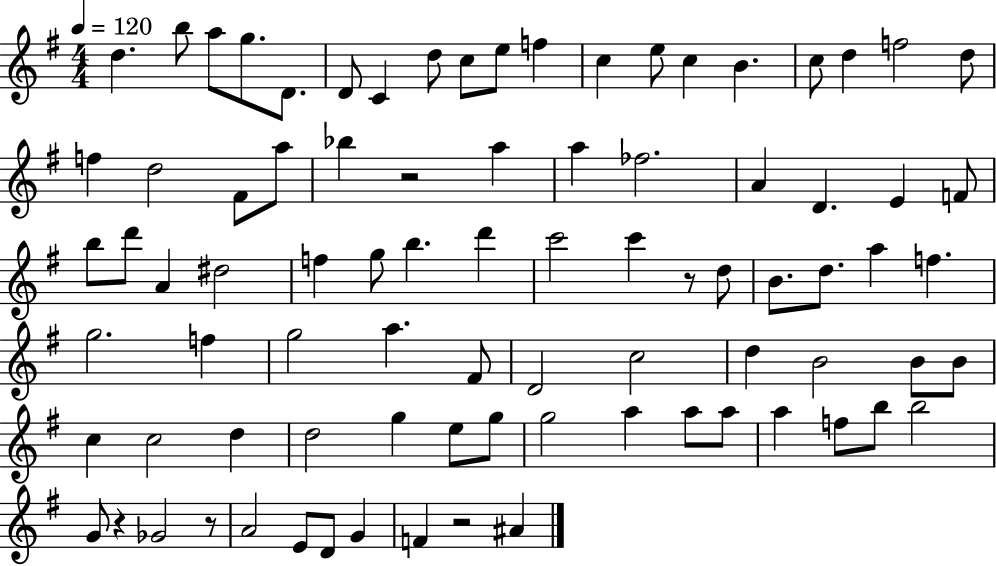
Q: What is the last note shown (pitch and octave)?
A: A#4